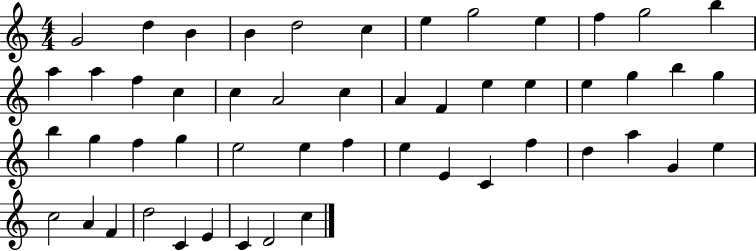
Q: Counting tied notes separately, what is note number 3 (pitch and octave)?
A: B4